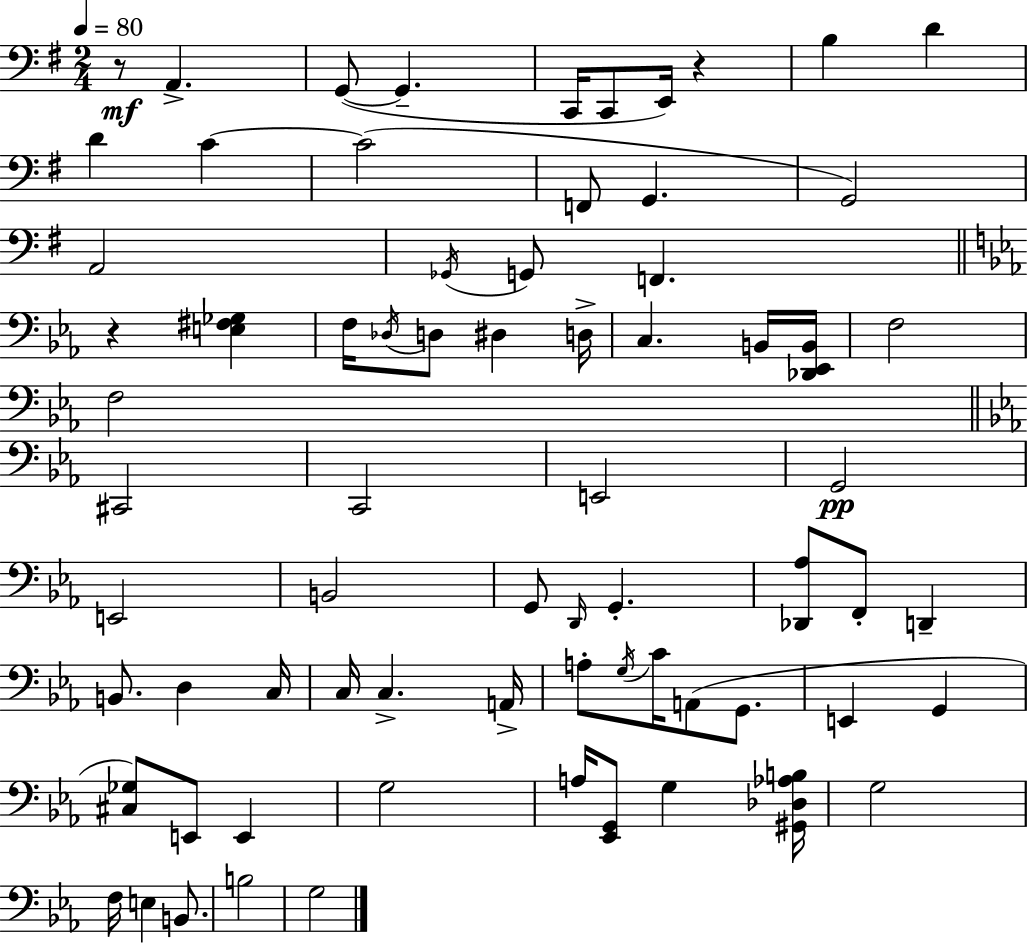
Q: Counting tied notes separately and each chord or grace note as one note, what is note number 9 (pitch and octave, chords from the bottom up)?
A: D4